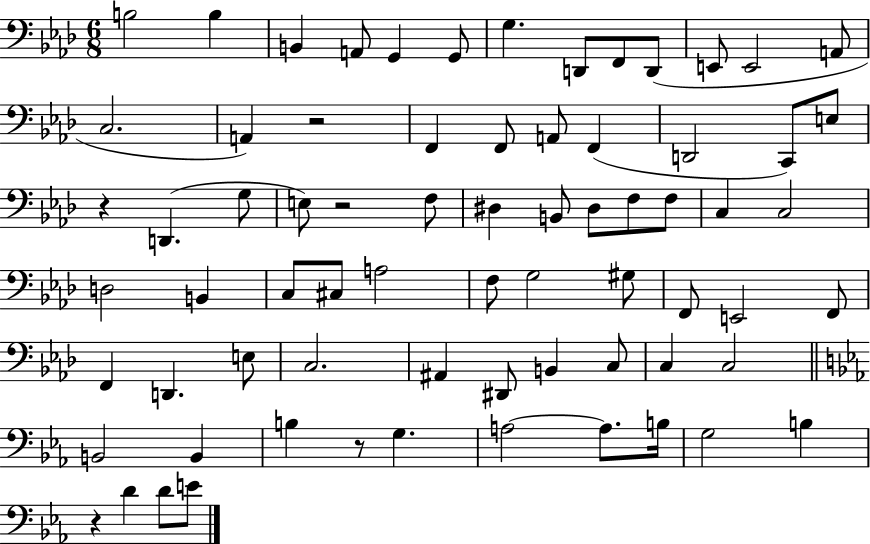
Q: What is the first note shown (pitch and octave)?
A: B3